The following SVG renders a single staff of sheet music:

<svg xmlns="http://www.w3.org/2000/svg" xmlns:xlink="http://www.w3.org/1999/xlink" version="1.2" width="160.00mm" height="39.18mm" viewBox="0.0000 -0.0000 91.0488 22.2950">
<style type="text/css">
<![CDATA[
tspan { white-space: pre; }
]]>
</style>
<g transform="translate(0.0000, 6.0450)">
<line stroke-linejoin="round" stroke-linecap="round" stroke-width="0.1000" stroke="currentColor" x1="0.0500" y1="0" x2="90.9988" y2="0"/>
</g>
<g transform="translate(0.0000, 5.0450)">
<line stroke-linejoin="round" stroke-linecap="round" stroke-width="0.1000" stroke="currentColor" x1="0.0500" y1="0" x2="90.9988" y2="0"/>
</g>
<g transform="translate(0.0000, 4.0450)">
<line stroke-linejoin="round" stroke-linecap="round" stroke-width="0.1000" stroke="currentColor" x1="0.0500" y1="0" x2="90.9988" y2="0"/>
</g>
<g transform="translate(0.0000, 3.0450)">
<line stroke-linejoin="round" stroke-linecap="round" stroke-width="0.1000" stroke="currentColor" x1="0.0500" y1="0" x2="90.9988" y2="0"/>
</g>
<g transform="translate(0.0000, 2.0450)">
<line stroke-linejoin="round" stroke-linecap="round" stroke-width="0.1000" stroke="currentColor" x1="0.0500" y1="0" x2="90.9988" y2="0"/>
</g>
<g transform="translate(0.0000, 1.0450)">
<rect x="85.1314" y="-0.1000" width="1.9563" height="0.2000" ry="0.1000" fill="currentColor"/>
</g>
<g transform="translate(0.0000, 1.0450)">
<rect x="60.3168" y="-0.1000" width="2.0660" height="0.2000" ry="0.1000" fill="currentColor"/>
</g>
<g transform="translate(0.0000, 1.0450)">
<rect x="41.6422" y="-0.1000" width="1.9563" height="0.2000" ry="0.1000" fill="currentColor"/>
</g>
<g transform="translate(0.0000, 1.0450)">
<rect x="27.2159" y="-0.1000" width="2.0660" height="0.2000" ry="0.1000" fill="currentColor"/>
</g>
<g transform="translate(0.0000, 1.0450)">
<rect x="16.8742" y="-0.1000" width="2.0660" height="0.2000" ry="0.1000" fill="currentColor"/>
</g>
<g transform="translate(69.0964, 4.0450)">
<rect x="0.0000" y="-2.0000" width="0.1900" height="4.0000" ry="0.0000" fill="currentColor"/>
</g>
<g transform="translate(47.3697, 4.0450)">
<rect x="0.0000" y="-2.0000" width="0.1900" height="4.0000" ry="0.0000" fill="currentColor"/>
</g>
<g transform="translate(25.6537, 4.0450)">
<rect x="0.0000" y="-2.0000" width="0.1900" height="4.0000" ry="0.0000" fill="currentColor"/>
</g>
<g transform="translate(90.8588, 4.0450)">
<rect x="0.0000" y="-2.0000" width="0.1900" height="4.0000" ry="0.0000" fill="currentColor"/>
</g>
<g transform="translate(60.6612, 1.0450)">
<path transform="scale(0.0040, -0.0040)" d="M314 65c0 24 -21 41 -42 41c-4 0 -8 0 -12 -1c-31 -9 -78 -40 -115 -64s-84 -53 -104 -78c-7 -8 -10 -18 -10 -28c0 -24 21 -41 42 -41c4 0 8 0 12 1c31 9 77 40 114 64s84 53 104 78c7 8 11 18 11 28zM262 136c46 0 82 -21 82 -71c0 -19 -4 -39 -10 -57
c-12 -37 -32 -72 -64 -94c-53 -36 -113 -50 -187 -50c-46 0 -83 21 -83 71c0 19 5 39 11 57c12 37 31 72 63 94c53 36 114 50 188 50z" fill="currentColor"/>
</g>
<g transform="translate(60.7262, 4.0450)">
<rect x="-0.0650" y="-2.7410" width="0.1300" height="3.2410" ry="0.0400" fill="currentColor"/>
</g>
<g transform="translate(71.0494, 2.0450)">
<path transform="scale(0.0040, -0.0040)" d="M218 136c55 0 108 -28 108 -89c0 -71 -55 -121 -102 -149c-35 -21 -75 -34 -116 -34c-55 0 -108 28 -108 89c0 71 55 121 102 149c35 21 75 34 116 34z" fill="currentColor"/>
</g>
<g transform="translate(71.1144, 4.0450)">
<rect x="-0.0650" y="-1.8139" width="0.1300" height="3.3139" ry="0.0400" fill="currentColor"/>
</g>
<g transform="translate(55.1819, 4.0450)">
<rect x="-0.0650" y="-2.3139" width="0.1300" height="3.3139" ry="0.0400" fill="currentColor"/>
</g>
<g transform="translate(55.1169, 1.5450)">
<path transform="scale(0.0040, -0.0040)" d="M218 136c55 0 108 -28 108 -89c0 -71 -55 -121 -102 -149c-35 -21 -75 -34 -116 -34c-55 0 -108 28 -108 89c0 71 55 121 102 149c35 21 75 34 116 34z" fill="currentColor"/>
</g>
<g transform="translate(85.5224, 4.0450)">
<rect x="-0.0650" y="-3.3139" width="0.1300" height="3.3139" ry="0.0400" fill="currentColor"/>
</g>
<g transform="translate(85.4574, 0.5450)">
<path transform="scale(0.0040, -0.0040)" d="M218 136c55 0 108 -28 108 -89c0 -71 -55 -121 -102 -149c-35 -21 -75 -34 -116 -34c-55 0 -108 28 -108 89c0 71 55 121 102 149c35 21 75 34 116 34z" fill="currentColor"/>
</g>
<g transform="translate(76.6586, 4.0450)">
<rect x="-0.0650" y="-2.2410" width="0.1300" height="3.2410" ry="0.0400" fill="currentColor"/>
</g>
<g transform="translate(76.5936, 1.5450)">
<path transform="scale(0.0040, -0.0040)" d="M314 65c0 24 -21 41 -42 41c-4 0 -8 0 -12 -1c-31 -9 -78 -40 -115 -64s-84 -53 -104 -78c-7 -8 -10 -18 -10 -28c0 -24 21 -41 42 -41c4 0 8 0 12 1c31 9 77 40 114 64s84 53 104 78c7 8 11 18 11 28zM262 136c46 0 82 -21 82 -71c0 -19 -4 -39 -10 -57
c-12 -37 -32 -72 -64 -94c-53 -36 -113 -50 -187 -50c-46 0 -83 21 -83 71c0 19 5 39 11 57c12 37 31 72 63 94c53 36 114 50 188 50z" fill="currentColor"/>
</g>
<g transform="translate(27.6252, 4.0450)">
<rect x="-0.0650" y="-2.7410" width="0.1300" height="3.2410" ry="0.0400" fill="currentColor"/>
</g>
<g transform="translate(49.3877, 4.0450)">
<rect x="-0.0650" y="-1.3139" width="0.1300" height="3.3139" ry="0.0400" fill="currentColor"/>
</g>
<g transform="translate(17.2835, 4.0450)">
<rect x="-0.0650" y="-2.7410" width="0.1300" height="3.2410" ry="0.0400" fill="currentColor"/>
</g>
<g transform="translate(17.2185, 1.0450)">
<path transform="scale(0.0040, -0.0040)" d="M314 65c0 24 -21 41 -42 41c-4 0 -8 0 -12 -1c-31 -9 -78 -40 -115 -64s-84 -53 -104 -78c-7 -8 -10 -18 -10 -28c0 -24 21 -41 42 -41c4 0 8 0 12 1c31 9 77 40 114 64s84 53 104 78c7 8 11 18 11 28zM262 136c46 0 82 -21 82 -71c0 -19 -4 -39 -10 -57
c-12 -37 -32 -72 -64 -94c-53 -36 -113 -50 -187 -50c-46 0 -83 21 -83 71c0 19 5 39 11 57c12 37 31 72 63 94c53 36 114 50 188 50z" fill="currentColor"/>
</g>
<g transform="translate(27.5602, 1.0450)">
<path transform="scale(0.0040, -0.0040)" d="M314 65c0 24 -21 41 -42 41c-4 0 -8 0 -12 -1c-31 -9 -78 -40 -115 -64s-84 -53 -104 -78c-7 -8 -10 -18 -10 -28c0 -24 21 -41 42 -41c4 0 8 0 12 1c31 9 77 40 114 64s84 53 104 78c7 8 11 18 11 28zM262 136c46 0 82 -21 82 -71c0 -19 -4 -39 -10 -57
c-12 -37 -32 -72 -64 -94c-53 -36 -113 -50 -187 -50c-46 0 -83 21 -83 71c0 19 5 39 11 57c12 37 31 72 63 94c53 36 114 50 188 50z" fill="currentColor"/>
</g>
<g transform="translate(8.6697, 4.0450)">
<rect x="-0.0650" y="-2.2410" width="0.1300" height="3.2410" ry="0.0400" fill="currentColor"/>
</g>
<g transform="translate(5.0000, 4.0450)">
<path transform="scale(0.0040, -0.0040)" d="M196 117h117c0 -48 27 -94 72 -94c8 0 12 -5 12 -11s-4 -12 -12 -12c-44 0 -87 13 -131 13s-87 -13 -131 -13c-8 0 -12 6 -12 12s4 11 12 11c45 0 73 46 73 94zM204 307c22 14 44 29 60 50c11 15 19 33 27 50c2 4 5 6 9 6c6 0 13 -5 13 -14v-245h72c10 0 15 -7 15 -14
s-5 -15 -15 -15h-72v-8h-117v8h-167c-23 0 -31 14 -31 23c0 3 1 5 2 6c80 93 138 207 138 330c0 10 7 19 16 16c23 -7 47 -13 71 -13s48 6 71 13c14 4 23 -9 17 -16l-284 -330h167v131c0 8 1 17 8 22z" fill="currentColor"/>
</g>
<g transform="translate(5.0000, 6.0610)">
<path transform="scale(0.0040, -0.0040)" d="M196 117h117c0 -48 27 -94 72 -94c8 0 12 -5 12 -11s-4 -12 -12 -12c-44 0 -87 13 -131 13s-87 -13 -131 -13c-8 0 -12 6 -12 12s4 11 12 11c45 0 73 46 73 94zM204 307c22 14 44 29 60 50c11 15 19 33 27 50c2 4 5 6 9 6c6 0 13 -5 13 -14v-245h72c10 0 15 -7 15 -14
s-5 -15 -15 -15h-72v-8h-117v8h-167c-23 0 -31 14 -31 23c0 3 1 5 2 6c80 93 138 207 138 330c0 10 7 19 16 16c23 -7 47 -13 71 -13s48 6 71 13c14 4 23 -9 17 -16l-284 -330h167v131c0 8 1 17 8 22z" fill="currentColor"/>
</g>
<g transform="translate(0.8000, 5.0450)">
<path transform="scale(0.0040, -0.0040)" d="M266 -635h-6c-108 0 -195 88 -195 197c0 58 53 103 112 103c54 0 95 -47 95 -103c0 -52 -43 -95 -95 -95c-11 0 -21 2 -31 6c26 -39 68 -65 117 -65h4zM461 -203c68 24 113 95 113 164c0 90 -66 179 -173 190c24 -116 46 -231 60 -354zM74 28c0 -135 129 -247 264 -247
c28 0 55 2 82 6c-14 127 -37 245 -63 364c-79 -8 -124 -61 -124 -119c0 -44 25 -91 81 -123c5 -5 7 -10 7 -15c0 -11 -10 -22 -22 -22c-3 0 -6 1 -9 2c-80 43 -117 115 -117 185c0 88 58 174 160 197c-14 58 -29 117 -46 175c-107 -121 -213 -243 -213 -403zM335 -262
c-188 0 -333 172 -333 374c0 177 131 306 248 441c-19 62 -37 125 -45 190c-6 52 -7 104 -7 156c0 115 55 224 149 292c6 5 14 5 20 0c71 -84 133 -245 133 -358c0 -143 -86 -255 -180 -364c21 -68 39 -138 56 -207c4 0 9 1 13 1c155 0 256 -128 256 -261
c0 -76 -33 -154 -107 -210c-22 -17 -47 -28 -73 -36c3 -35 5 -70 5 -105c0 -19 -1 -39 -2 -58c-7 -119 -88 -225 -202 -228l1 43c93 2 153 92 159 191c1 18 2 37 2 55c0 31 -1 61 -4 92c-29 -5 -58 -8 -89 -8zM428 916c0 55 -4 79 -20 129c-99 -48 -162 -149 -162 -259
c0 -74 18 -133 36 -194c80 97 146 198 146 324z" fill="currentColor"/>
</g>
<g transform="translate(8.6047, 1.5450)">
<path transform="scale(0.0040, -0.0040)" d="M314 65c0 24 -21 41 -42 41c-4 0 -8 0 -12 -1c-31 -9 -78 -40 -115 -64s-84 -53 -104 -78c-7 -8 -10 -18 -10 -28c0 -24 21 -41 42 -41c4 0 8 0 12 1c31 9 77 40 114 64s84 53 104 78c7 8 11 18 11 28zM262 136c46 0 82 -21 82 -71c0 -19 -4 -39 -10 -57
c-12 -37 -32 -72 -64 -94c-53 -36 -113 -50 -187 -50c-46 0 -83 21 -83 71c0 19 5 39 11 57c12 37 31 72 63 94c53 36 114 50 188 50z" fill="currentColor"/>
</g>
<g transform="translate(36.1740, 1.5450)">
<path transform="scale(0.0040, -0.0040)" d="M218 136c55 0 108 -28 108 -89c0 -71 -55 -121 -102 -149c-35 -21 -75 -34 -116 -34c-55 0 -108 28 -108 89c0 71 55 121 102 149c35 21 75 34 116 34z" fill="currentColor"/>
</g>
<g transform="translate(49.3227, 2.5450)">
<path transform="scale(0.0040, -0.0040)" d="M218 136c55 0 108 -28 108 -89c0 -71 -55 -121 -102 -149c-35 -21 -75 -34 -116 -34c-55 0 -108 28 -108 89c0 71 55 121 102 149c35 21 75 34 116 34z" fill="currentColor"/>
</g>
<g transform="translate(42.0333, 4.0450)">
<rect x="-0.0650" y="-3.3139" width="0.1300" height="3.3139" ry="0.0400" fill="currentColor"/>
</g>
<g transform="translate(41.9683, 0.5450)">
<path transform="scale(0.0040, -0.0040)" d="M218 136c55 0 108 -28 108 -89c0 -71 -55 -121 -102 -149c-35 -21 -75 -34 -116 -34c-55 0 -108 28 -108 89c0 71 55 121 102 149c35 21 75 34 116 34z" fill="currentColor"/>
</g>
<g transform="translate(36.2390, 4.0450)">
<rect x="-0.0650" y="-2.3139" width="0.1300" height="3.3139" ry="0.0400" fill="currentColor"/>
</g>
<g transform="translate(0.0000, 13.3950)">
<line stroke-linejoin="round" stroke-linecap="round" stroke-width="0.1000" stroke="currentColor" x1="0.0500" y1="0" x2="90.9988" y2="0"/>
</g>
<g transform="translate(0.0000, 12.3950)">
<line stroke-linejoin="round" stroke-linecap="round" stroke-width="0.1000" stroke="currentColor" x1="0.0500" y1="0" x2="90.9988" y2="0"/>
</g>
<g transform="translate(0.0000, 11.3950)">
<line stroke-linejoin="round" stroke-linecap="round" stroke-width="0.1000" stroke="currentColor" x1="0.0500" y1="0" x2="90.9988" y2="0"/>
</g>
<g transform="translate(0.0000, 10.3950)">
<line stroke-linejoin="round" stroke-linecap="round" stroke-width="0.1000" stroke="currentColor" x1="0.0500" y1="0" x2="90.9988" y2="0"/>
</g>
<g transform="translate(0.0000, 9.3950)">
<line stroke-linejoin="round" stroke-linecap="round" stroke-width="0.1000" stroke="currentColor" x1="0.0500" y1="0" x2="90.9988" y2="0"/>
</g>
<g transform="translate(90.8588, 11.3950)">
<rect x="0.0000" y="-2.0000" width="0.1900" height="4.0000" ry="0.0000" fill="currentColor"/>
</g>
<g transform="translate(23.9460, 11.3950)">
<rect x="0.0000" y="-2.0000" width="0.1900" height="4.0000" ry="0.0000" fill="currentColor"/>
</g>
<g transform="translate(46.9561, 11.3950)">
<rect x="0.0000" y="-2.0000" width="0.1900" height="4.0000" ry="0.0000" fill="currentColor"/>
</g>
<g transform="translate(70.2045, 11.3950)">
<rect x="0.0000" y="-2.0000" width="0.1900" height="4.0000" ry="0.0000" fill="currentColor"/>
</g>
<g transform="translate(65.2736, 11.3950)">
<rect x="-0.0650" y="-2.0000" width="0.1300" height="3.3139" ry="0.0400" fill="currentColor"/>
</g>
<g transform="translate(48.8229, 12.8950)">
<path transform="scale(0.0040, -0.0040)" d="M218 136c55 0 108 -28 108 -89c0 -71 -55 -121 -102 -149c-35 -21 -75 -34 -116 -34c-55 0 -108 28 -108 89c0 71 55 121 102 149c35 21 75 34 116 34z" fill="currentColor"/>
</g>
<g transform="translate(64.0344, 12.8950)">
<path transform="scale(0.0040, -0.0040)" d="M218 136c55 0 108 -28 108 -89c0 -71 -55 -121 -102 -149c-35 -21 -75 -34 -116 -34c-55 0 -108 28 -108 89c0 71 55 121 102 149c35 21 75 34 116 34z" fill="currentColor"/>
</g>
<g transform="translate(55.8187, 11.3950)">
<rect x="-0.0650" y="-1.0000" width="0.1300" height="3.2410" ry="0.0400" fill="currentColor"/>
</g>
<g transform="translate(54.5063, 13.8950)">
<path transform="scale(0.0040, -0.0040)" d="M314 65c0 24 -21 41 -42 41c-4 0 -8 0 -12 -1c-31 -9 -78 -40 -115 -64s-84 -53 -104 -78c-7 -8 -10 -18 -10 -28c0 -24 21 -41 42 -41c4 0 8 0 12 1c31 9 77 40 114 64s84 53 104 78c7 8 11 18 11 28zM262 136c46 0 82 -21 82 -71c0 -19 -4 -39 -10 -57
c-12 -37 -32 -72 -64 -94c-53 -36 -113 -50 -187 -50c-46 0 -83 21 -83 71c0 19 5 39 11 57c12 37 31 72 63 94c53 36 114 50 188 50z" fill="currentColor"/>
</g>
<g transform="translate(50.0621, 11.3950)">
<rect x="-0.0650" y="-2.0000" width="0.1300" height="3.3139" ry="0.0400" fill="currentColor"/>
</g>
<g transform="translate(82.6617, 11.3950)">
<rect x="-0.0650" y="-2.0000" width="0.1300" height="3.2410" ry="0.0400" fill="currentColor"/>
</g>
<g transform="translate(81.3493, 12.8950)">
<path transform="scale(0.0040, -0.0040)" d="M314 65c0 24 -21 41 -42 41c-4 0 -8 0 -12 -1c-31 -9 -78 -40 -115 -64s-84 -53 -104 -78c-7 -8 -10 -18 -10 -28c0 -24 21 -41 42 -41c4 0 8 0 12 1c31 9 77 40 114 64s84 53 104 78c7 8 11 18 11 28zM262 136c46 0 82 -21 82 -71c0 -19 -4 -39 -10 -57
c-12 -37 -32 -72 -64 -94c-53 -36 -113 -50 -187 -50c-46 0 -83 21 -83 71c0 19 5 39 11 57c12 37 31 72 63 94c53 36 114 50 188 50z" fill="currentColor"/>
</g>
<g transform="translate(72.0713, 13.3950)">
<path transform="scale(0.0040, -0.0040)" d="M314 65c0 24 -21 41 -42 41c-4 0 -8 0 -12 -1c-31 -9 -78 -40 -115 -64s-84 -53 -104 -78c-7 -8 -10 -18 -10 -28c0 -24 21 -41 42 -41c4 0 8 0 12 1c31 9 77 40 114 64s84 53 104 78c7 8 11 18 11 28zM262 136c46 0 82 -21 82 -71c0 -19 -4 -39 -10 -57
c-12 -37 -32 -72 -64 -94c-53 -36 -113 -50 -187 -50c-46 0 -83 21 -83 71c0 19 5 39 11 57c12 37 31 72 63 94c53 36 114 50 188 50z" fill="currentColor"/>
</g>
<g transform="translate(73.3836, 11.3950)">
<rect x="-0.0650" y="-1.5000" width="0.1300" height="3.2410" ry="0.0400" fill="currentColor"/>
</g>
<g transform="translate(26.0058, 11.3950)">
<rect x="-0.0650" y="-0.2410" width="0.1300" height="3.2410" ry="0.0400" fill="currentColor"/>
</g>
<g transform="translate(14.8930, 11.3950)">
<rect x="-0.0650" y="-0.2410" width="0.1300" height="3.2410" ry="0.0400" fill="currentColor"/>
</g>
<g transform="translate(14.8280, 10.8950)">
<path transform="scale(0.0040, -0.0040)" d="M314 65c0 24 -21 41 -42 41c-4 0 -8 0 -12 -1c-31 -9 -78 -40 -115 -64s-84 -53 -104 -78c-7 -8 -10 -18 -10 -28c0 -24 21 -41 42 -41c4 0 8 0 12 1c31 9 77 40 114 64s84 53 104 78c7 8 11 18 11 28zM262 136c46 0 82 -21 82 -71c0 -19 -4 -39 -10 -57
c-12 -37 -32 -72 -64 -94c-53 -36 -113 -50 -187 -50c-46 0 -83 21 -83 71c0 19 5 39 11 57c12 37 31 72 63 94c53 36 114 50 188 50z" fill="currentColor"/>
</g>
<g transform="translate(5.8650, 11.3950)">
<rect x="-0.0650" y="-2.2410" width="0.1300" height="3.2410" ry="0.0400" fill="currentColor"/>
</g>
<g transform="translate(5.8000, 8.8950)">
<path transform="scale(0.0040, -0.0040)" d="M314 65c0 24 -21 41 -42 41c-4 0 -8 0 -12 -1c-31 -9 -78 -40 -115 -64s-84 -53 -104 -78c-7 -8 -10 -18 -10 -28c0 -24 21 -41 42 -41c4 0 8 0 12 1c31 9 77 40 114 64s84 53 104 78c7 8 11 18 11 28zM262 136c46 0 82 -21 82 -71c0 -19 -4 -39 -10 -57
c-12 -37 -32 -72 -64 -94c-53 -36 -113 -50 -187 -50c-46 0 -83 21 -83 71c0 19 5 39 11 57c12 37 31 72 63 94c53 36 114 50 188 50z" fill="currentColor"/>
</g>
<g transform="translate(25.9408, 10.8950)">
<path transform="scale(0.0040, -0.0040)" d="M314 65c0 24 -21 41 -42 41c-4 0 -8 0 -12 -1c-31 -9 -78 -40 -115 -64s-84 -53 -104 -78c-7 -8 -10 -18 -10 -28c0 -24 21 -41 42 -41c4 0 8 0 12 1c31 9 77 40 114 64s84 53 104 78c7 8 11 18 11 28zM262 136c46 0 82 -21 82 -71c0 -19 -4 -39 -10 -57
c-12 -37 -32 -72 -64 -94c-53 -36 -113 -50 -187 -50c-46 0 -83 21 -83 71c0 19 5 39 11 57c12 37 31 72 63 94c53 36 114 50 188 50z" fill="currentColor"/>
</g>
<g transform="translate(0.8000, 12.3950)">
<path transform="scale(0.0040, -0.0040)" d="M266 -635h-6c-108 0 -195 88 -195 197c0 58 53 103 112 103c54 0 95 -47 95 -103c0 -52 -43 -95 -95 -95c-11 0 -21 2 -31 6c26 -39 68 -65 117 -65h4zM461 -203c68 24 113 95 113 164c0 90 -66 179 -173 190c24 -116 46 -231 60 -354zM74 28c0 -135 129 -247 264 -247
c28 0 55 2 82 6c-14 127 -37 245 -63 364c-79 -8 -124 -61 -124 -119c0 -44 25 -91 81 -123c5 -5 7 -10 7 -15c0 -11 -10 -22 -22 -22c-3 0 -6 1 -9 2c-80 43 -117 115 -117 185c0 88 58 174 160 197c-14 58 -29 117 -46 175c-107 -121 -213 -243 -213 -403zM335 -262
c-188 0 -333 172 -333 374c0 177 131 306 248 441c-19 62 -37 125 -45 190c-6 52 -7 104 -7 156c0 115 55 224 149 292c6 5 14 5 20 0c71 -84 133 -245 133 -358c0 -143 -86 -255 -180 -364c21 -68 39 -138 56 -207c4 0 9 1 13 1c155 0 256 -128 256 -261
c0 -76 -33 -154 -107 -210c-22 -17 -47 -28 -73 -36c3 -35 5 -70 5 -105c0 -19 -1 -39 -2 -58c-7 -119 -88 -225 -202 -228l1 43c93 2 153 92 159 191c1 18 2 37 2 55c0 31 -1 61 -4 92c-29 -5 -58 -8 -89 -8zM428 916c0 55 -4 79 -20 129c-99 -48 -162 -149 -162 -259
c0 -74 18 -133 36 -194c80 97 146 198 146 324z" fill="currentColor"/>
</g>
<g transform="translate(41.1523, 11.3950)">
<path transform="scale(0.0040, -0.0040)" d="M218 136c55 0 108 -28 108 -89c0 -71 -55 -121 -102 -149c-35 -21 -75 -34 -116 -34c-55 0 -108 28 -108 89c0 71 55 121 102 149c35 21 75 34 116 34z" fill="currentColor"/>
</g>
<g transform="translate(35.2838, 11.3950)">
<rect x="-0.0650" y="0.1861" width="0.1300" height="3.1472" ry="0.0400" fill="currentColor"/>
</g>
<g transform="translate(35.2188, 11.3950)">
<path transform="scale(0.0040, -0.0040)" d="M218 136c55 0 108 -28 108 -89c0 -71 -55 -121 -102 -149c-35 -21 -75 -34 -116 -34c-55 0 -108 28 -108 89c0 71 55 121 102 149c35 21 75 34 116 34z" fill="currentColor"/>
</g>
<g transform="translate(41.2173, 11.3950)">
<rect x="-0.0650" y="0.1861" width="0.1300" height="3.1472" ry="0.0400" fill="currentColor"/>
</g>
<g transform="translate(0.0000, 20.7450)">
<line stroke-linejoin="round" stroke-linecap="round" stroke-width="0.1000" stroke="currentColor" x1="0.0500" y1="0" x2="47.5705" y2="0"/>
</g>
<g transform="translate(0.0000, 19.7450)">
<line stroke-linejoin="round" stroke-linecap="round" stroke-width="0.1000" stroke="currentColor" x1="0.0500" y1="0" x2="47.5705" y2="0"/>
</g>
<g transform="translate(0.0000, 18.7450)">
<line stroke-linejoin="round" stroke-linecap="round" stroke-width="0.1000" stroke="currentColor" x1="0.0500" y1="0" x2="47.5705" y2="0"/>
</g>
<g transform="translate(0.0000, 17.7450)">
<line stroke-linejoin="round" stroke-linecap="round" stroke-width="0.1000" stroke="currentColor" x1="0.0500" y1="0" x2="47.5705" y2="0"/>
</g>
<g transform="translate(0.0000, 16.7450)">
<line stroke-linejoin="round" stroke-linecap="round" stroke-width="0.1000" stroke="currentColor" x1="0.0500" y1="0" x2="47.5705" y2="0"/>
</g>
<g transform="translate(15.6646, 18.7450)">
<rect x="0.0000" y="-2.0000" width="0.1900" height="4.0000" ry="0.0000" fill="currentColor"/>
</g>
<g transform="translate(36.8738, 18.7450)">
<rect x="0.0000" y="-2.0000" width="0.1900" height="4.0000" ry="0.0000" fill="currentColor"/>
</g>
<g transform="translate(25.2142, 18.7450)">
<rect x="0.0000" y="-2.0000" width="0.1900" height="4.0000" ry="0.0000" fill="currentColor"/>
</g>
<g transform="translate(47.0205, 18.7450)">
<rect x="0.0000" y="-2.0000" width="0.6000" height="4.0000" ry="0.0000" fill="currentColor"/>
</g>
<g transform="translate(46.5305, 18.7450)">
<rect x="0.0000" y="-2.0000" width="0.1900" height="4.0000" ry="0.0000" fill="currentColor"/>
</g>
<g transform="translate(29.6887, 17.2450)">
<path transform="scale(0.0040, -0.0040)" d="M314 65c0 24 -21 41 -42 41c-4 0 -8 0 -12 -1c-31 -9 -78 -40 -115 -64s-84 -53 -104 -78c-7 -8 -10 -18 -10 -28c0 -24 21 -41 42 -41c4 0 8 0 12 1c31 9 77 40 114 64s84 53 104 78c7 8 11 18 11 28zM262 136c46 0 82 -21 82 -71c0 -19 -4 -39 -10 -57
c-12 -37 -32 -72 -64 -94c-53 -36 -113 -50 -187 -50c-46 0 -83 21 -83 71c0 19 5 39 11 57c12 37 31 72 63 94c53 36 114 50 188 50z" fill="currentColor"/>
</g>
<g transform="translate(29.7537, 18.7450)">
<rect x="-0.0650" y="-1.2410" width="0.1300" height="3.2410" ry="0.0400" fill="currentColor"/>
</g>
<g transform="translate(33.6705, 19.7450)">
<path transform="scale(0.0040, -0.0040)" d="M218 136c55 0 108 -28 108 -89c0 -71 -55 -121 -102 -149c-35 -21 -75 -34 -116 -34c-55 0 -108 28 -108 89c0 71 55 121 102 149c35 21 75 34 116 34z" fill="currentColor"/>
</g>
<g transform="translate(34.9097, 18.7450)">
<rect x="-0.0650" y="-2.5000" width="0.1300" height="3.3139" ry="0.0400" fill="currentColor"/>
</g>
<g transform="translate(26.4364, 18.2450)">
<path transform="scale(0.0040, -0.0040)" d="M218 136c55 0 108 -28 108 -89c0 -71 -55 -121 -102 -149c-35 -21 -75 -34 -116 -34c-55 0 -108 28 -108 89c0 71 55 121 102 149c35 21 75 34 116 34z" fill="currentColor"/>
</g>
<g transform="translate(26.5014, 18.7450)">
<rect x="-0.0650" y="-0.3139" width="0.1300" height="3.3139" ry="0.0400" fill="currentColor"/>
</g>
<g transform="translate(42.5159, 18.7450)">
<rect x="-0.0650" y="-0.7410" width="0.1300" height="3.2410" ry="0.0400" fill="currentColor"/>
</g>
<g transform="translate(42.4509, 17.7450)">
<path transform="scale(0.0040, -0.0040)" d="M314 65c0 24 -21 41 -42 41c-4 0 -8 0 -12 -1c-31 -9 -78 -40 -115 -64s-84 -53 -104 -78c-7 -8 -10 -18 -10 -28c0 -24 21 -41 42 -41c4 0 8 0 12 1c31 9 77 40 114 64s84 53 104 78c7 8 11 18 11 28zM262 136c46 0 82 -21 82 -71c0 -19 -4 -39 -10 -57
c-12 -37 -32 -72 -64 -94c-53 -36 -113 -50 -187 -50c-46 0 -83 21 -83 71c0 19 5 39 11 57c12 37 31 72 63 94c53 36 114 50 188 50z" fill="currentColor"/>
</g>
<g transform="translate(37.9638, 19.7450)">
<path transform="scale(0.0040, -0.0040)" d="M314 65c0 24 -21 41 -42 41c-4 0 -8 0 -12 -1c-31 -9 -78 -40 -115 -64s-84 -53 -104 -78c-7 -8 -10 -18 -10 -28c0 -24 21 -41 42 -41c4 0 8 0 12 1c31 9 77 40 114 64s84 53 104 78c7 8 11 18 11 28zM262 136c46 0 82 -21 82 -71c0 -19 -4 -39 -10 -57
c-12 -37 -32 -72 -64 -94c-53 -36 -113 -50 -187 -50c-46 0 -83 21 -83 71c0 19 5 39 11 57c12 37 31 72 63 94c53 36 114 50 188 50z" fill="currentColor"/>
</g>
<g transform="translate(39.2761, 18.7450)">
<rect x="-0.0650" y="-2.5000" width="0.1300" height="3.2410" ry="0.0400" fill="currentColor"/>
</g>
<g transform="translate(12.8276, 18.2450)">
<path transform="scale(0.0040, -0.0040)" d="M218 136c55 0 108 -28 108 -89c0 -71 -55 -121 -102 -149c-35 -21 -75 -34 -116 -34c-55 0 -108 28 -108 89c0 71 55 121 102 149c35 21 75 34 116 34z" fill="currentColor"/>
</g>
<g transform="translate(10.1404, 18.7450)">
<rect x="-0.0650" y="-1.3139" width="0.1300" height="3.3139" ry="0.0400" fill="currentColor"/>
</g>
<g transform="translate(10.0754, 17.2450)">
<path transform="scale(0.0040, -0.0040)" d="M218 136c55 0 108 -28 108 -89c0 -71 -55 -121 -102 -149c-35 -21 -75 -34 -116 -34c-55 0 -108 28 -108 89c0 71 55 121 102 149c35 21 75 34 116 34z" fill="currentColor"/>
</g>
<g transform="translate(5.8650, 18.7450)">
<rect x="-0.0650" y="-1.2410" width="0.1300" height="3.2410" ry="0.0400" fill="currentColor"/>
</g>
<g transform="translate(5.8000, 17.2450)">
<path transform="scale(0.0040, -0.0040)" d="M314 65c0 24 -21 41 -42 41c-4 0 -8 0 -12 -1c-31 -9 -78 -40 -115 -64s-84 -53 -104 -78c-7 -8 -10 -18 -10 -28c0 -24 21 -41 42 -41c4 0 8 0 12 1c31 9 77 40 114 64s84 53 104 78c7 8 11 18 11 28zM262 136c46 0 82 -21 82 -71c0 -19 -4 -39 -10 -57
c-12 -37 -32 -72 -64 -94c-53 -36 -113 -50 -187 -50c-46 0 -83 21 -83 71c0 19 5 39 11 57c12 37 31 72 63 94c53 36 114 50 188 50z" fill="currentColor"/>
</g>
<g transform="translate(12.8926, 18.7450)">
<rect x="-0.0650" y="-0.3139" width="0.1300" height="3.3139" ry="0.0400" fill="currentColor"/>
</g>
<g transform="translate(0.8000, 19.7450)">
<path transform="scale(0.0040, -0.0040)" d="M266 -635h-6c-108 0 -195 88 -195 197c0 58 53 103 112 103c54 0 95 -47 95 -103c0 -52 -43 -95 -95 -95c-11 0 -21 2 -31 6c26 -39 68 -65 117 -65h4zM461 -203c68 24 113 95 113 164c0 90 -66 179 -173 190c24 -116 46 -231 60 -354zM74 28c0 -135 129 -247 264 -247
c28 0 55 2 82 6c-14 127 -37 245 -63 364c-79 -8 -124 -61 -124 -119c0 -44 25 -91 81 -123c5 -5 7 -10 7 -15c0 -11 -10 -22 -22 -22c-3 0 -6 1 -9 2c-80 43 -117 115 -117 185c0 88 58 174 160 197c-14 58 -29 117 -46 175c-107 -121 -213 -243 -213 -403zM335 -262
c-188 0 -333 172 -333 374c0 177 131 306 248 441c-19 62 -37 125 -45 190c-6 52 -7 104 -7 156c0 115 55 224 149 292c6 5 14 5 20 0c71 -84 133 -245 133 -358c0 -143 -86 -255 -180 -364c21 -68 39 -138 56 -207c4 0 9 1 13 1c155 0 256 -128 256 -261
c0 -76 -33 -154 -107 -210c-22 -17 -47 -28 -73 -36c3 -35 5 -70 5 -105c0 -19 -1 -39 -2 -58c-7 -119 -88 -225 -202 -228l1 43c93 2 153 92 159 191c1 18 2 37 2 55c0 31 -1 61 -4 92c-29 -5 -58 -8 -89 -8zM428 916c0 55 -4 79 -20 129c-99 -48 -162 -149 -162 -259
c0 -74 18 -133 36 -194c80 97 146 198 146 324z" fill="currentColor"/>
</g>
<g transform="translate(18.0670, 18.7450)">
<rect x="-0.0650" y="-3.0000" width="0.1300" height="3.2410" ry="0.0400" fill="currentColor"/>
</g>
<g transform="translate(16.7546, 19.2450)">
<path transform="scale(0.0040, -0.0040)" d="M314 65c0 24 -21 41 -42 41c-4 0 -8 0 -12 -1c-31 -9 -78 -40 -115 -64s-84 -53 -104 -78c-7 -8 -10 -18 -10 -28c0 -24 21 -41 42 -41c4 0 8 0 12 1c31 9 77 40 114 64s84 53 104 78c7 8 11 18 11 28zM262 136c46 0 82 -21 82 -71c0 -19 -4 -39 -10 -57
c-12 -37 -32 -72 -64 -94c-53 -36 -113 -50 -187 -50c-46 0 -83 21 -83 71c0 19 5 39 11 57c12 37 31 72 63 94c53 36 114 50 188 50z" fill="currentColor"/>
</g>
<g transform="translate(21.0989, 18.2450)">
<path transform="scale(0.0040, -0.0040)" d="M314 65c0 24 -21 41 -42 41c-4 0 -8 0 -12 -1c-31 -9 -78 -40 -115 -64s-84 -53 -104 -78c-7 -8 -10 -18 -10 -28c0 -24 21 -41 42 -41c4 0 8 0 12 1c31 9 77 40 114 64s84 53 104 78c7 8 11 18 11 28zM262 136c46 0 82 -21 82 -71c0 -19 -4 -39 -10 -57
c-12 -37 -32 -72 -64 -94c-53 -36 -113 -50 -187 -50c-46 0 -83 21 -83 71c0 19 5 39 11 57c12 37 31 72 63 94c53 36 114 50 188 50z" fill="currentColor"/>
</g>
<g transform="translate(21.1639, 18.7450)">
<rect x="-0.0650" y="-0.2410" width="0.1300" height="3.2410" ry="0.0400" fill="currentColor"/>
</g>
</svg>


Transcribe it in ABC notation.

X:1
T:
M:4/4
L:1/8
K:C
g4 a4 | a4 g2 b2 | e2 g2 a4 | f2 g4 b2 |
g4 c4 | c4 B2 B2 | F2 D4 F2 | E4 F4 |
e4 e2 c2 | A4 c4 | c2 e4 G2 | G4 d4 |]